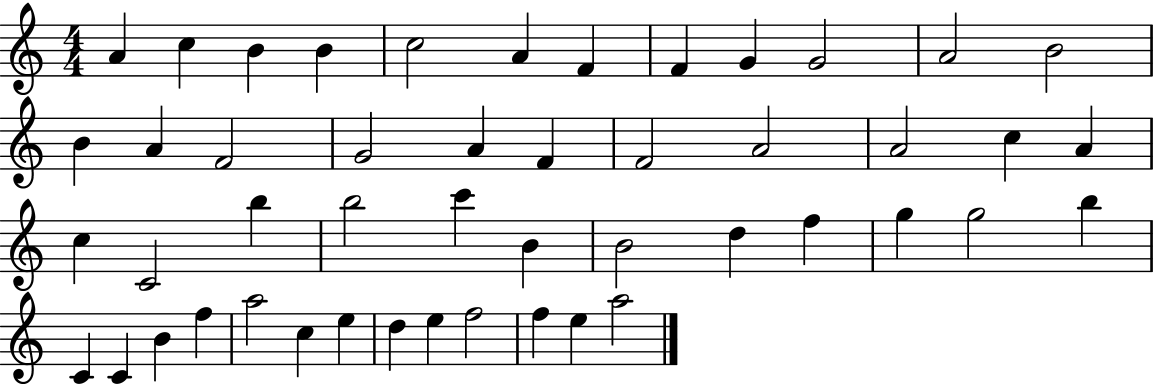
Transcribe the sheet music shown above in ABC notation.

X:1
T:
M:4/4
L:1/8
K:C
A2 c2 B2 B2 | c4 A2 F2 | F2 G2 G4 | A4 B4 |
B2 A2 F4 | G4 A2 F2 | F4 A4 | A4 c2 A2 |
c2 C4 b2 | b4 c'2 B2 | B4 d2 f2 | g2 g4 b2 |
C2 C2 B2 f2 | a4 c2 e2 | d2 e2 f4 | f2 e2 a4 |]